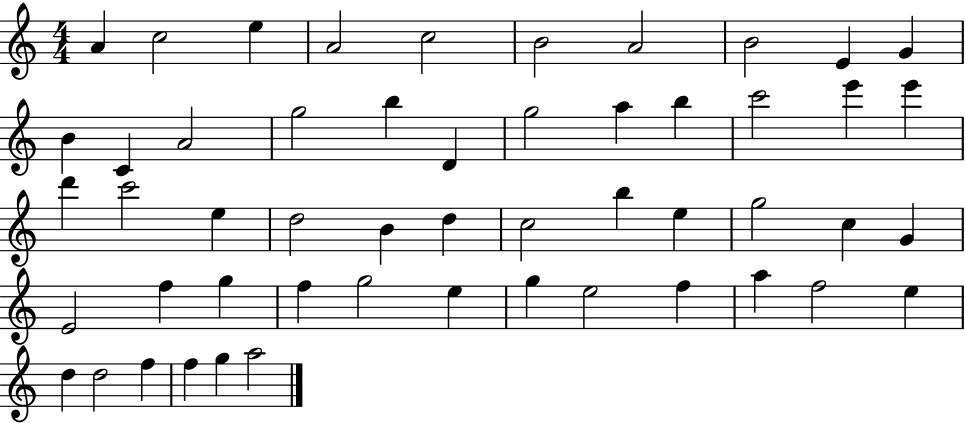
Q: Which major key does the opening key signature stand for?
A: C major